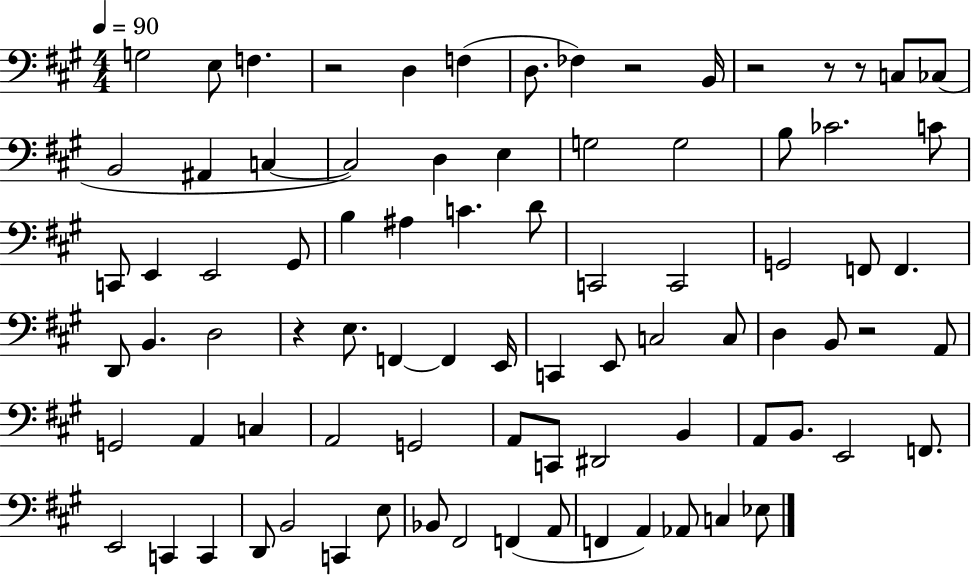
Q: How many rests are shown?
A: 7